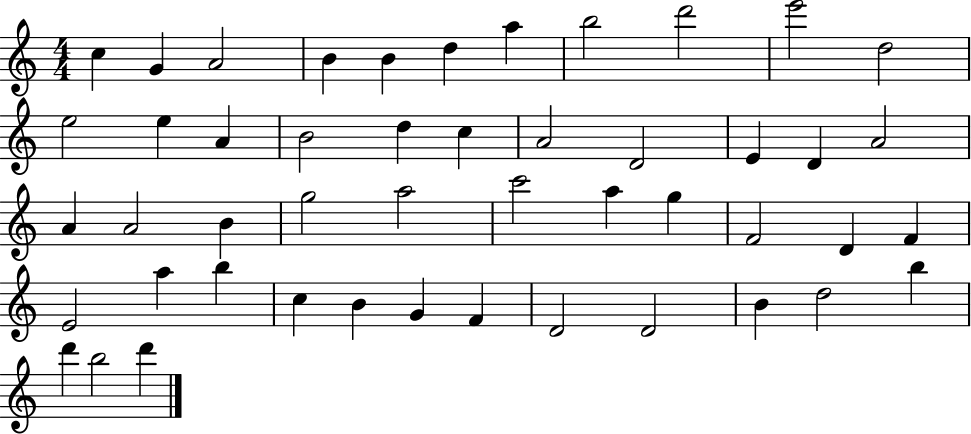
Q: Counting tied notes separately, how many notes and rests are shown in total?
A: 48